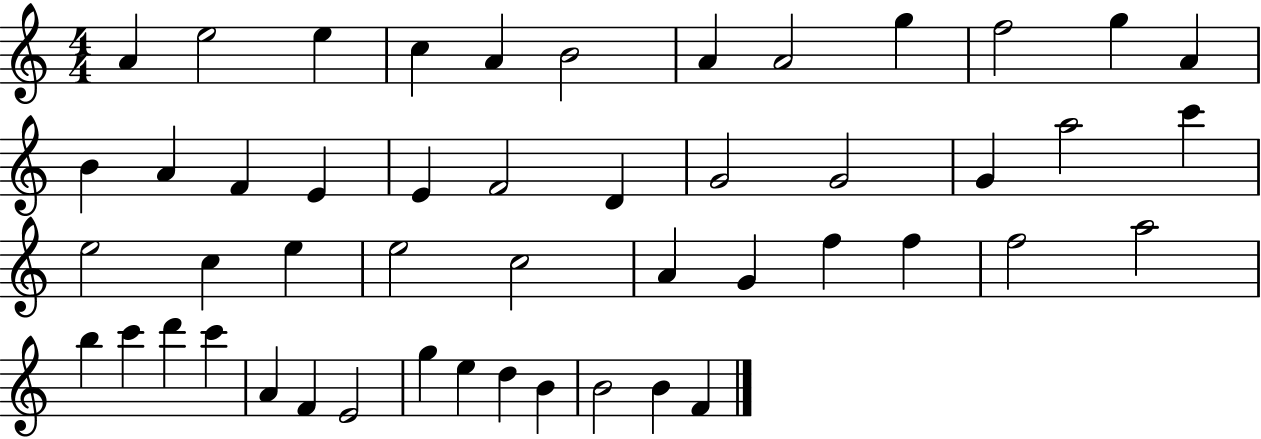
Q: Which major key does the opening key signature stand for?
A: C major